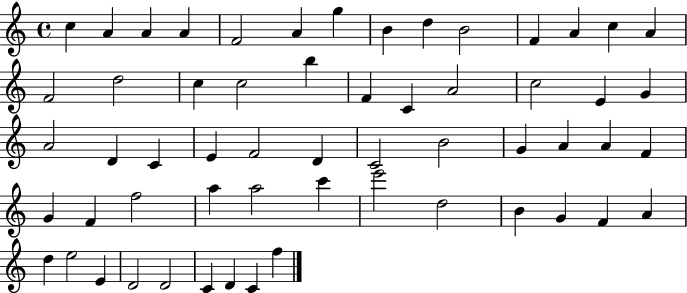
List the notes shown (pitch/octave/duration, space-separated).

C5/q A4/q A4/q A4/q F4/h A4/q G5/q B4/q D5/q B4/h F4/q A4/q C5/q A4/q F4/h D5/h C5/q C5/h B5/q F4/q C4/q A4/h C5/h E4/q G4/q A4/h D4/q C4/q E4/q F4/h D4/q C4/h B4/h G4/q A4/q A4/q F4/q G4/q F4/q F5/h A5/q A5/h C6/q E6/h D5/h B4/q G4/q F4/q A4/q D5/q E5/h E4/q D4/h D4/h C4/q D4/q C4/q F5/q